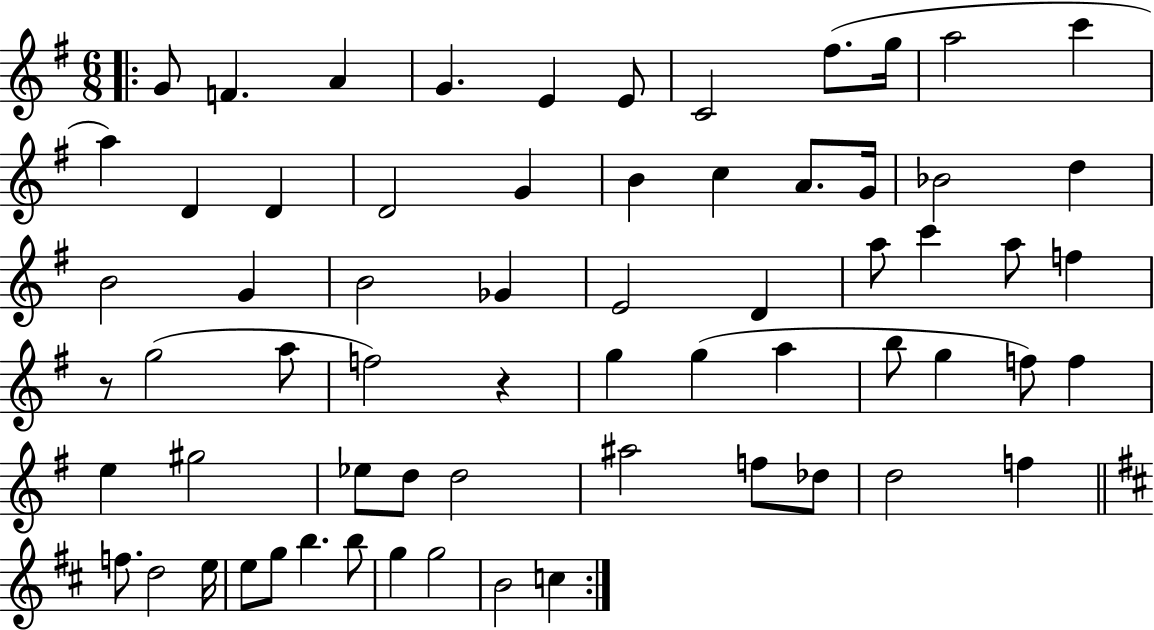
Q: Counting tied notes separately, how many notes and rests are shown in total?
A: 65